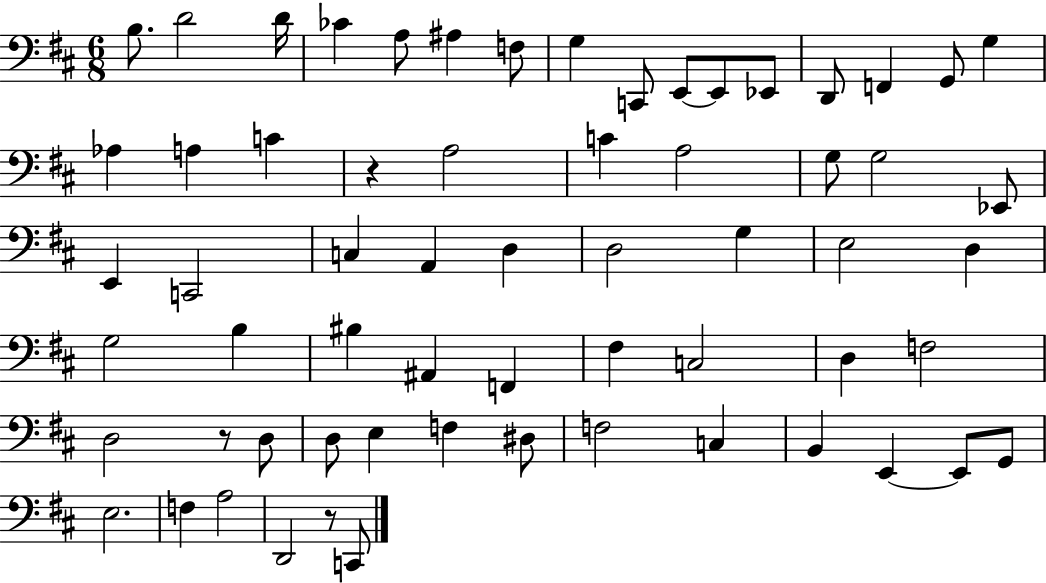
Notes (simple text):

B3/e. D4/h D4/s Cb4/q A3/e A#3/q F3/e G3/q C2/e E2/e E2/e Eb2/e D2/e F2/q G2/e G3/q Ab3/q A3/q C4/q R/q A3/h C4/q A3/h G3/e G3/h Eb2/e E2/q C2/h C3/q A2/q D3/q D3/h G3/q E3/h D3/q G3/h B3/q B#3/q A#2/q F2/q F#3/q C3/h D3/q F3/h D3/h R/e D3/e D3/e E3/q F3/q D#3/e F3/h C3/q B2/q E2/q E2/e G2/e E3/h. F3/q A3/h D2/h R/e C2/e